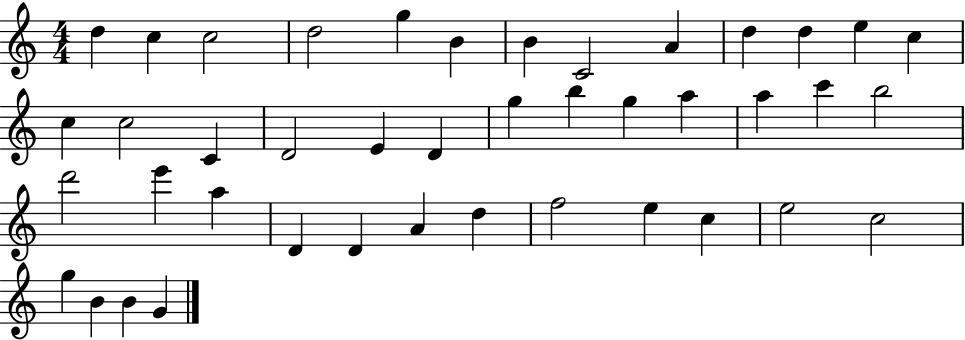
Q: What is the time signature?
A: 4/4